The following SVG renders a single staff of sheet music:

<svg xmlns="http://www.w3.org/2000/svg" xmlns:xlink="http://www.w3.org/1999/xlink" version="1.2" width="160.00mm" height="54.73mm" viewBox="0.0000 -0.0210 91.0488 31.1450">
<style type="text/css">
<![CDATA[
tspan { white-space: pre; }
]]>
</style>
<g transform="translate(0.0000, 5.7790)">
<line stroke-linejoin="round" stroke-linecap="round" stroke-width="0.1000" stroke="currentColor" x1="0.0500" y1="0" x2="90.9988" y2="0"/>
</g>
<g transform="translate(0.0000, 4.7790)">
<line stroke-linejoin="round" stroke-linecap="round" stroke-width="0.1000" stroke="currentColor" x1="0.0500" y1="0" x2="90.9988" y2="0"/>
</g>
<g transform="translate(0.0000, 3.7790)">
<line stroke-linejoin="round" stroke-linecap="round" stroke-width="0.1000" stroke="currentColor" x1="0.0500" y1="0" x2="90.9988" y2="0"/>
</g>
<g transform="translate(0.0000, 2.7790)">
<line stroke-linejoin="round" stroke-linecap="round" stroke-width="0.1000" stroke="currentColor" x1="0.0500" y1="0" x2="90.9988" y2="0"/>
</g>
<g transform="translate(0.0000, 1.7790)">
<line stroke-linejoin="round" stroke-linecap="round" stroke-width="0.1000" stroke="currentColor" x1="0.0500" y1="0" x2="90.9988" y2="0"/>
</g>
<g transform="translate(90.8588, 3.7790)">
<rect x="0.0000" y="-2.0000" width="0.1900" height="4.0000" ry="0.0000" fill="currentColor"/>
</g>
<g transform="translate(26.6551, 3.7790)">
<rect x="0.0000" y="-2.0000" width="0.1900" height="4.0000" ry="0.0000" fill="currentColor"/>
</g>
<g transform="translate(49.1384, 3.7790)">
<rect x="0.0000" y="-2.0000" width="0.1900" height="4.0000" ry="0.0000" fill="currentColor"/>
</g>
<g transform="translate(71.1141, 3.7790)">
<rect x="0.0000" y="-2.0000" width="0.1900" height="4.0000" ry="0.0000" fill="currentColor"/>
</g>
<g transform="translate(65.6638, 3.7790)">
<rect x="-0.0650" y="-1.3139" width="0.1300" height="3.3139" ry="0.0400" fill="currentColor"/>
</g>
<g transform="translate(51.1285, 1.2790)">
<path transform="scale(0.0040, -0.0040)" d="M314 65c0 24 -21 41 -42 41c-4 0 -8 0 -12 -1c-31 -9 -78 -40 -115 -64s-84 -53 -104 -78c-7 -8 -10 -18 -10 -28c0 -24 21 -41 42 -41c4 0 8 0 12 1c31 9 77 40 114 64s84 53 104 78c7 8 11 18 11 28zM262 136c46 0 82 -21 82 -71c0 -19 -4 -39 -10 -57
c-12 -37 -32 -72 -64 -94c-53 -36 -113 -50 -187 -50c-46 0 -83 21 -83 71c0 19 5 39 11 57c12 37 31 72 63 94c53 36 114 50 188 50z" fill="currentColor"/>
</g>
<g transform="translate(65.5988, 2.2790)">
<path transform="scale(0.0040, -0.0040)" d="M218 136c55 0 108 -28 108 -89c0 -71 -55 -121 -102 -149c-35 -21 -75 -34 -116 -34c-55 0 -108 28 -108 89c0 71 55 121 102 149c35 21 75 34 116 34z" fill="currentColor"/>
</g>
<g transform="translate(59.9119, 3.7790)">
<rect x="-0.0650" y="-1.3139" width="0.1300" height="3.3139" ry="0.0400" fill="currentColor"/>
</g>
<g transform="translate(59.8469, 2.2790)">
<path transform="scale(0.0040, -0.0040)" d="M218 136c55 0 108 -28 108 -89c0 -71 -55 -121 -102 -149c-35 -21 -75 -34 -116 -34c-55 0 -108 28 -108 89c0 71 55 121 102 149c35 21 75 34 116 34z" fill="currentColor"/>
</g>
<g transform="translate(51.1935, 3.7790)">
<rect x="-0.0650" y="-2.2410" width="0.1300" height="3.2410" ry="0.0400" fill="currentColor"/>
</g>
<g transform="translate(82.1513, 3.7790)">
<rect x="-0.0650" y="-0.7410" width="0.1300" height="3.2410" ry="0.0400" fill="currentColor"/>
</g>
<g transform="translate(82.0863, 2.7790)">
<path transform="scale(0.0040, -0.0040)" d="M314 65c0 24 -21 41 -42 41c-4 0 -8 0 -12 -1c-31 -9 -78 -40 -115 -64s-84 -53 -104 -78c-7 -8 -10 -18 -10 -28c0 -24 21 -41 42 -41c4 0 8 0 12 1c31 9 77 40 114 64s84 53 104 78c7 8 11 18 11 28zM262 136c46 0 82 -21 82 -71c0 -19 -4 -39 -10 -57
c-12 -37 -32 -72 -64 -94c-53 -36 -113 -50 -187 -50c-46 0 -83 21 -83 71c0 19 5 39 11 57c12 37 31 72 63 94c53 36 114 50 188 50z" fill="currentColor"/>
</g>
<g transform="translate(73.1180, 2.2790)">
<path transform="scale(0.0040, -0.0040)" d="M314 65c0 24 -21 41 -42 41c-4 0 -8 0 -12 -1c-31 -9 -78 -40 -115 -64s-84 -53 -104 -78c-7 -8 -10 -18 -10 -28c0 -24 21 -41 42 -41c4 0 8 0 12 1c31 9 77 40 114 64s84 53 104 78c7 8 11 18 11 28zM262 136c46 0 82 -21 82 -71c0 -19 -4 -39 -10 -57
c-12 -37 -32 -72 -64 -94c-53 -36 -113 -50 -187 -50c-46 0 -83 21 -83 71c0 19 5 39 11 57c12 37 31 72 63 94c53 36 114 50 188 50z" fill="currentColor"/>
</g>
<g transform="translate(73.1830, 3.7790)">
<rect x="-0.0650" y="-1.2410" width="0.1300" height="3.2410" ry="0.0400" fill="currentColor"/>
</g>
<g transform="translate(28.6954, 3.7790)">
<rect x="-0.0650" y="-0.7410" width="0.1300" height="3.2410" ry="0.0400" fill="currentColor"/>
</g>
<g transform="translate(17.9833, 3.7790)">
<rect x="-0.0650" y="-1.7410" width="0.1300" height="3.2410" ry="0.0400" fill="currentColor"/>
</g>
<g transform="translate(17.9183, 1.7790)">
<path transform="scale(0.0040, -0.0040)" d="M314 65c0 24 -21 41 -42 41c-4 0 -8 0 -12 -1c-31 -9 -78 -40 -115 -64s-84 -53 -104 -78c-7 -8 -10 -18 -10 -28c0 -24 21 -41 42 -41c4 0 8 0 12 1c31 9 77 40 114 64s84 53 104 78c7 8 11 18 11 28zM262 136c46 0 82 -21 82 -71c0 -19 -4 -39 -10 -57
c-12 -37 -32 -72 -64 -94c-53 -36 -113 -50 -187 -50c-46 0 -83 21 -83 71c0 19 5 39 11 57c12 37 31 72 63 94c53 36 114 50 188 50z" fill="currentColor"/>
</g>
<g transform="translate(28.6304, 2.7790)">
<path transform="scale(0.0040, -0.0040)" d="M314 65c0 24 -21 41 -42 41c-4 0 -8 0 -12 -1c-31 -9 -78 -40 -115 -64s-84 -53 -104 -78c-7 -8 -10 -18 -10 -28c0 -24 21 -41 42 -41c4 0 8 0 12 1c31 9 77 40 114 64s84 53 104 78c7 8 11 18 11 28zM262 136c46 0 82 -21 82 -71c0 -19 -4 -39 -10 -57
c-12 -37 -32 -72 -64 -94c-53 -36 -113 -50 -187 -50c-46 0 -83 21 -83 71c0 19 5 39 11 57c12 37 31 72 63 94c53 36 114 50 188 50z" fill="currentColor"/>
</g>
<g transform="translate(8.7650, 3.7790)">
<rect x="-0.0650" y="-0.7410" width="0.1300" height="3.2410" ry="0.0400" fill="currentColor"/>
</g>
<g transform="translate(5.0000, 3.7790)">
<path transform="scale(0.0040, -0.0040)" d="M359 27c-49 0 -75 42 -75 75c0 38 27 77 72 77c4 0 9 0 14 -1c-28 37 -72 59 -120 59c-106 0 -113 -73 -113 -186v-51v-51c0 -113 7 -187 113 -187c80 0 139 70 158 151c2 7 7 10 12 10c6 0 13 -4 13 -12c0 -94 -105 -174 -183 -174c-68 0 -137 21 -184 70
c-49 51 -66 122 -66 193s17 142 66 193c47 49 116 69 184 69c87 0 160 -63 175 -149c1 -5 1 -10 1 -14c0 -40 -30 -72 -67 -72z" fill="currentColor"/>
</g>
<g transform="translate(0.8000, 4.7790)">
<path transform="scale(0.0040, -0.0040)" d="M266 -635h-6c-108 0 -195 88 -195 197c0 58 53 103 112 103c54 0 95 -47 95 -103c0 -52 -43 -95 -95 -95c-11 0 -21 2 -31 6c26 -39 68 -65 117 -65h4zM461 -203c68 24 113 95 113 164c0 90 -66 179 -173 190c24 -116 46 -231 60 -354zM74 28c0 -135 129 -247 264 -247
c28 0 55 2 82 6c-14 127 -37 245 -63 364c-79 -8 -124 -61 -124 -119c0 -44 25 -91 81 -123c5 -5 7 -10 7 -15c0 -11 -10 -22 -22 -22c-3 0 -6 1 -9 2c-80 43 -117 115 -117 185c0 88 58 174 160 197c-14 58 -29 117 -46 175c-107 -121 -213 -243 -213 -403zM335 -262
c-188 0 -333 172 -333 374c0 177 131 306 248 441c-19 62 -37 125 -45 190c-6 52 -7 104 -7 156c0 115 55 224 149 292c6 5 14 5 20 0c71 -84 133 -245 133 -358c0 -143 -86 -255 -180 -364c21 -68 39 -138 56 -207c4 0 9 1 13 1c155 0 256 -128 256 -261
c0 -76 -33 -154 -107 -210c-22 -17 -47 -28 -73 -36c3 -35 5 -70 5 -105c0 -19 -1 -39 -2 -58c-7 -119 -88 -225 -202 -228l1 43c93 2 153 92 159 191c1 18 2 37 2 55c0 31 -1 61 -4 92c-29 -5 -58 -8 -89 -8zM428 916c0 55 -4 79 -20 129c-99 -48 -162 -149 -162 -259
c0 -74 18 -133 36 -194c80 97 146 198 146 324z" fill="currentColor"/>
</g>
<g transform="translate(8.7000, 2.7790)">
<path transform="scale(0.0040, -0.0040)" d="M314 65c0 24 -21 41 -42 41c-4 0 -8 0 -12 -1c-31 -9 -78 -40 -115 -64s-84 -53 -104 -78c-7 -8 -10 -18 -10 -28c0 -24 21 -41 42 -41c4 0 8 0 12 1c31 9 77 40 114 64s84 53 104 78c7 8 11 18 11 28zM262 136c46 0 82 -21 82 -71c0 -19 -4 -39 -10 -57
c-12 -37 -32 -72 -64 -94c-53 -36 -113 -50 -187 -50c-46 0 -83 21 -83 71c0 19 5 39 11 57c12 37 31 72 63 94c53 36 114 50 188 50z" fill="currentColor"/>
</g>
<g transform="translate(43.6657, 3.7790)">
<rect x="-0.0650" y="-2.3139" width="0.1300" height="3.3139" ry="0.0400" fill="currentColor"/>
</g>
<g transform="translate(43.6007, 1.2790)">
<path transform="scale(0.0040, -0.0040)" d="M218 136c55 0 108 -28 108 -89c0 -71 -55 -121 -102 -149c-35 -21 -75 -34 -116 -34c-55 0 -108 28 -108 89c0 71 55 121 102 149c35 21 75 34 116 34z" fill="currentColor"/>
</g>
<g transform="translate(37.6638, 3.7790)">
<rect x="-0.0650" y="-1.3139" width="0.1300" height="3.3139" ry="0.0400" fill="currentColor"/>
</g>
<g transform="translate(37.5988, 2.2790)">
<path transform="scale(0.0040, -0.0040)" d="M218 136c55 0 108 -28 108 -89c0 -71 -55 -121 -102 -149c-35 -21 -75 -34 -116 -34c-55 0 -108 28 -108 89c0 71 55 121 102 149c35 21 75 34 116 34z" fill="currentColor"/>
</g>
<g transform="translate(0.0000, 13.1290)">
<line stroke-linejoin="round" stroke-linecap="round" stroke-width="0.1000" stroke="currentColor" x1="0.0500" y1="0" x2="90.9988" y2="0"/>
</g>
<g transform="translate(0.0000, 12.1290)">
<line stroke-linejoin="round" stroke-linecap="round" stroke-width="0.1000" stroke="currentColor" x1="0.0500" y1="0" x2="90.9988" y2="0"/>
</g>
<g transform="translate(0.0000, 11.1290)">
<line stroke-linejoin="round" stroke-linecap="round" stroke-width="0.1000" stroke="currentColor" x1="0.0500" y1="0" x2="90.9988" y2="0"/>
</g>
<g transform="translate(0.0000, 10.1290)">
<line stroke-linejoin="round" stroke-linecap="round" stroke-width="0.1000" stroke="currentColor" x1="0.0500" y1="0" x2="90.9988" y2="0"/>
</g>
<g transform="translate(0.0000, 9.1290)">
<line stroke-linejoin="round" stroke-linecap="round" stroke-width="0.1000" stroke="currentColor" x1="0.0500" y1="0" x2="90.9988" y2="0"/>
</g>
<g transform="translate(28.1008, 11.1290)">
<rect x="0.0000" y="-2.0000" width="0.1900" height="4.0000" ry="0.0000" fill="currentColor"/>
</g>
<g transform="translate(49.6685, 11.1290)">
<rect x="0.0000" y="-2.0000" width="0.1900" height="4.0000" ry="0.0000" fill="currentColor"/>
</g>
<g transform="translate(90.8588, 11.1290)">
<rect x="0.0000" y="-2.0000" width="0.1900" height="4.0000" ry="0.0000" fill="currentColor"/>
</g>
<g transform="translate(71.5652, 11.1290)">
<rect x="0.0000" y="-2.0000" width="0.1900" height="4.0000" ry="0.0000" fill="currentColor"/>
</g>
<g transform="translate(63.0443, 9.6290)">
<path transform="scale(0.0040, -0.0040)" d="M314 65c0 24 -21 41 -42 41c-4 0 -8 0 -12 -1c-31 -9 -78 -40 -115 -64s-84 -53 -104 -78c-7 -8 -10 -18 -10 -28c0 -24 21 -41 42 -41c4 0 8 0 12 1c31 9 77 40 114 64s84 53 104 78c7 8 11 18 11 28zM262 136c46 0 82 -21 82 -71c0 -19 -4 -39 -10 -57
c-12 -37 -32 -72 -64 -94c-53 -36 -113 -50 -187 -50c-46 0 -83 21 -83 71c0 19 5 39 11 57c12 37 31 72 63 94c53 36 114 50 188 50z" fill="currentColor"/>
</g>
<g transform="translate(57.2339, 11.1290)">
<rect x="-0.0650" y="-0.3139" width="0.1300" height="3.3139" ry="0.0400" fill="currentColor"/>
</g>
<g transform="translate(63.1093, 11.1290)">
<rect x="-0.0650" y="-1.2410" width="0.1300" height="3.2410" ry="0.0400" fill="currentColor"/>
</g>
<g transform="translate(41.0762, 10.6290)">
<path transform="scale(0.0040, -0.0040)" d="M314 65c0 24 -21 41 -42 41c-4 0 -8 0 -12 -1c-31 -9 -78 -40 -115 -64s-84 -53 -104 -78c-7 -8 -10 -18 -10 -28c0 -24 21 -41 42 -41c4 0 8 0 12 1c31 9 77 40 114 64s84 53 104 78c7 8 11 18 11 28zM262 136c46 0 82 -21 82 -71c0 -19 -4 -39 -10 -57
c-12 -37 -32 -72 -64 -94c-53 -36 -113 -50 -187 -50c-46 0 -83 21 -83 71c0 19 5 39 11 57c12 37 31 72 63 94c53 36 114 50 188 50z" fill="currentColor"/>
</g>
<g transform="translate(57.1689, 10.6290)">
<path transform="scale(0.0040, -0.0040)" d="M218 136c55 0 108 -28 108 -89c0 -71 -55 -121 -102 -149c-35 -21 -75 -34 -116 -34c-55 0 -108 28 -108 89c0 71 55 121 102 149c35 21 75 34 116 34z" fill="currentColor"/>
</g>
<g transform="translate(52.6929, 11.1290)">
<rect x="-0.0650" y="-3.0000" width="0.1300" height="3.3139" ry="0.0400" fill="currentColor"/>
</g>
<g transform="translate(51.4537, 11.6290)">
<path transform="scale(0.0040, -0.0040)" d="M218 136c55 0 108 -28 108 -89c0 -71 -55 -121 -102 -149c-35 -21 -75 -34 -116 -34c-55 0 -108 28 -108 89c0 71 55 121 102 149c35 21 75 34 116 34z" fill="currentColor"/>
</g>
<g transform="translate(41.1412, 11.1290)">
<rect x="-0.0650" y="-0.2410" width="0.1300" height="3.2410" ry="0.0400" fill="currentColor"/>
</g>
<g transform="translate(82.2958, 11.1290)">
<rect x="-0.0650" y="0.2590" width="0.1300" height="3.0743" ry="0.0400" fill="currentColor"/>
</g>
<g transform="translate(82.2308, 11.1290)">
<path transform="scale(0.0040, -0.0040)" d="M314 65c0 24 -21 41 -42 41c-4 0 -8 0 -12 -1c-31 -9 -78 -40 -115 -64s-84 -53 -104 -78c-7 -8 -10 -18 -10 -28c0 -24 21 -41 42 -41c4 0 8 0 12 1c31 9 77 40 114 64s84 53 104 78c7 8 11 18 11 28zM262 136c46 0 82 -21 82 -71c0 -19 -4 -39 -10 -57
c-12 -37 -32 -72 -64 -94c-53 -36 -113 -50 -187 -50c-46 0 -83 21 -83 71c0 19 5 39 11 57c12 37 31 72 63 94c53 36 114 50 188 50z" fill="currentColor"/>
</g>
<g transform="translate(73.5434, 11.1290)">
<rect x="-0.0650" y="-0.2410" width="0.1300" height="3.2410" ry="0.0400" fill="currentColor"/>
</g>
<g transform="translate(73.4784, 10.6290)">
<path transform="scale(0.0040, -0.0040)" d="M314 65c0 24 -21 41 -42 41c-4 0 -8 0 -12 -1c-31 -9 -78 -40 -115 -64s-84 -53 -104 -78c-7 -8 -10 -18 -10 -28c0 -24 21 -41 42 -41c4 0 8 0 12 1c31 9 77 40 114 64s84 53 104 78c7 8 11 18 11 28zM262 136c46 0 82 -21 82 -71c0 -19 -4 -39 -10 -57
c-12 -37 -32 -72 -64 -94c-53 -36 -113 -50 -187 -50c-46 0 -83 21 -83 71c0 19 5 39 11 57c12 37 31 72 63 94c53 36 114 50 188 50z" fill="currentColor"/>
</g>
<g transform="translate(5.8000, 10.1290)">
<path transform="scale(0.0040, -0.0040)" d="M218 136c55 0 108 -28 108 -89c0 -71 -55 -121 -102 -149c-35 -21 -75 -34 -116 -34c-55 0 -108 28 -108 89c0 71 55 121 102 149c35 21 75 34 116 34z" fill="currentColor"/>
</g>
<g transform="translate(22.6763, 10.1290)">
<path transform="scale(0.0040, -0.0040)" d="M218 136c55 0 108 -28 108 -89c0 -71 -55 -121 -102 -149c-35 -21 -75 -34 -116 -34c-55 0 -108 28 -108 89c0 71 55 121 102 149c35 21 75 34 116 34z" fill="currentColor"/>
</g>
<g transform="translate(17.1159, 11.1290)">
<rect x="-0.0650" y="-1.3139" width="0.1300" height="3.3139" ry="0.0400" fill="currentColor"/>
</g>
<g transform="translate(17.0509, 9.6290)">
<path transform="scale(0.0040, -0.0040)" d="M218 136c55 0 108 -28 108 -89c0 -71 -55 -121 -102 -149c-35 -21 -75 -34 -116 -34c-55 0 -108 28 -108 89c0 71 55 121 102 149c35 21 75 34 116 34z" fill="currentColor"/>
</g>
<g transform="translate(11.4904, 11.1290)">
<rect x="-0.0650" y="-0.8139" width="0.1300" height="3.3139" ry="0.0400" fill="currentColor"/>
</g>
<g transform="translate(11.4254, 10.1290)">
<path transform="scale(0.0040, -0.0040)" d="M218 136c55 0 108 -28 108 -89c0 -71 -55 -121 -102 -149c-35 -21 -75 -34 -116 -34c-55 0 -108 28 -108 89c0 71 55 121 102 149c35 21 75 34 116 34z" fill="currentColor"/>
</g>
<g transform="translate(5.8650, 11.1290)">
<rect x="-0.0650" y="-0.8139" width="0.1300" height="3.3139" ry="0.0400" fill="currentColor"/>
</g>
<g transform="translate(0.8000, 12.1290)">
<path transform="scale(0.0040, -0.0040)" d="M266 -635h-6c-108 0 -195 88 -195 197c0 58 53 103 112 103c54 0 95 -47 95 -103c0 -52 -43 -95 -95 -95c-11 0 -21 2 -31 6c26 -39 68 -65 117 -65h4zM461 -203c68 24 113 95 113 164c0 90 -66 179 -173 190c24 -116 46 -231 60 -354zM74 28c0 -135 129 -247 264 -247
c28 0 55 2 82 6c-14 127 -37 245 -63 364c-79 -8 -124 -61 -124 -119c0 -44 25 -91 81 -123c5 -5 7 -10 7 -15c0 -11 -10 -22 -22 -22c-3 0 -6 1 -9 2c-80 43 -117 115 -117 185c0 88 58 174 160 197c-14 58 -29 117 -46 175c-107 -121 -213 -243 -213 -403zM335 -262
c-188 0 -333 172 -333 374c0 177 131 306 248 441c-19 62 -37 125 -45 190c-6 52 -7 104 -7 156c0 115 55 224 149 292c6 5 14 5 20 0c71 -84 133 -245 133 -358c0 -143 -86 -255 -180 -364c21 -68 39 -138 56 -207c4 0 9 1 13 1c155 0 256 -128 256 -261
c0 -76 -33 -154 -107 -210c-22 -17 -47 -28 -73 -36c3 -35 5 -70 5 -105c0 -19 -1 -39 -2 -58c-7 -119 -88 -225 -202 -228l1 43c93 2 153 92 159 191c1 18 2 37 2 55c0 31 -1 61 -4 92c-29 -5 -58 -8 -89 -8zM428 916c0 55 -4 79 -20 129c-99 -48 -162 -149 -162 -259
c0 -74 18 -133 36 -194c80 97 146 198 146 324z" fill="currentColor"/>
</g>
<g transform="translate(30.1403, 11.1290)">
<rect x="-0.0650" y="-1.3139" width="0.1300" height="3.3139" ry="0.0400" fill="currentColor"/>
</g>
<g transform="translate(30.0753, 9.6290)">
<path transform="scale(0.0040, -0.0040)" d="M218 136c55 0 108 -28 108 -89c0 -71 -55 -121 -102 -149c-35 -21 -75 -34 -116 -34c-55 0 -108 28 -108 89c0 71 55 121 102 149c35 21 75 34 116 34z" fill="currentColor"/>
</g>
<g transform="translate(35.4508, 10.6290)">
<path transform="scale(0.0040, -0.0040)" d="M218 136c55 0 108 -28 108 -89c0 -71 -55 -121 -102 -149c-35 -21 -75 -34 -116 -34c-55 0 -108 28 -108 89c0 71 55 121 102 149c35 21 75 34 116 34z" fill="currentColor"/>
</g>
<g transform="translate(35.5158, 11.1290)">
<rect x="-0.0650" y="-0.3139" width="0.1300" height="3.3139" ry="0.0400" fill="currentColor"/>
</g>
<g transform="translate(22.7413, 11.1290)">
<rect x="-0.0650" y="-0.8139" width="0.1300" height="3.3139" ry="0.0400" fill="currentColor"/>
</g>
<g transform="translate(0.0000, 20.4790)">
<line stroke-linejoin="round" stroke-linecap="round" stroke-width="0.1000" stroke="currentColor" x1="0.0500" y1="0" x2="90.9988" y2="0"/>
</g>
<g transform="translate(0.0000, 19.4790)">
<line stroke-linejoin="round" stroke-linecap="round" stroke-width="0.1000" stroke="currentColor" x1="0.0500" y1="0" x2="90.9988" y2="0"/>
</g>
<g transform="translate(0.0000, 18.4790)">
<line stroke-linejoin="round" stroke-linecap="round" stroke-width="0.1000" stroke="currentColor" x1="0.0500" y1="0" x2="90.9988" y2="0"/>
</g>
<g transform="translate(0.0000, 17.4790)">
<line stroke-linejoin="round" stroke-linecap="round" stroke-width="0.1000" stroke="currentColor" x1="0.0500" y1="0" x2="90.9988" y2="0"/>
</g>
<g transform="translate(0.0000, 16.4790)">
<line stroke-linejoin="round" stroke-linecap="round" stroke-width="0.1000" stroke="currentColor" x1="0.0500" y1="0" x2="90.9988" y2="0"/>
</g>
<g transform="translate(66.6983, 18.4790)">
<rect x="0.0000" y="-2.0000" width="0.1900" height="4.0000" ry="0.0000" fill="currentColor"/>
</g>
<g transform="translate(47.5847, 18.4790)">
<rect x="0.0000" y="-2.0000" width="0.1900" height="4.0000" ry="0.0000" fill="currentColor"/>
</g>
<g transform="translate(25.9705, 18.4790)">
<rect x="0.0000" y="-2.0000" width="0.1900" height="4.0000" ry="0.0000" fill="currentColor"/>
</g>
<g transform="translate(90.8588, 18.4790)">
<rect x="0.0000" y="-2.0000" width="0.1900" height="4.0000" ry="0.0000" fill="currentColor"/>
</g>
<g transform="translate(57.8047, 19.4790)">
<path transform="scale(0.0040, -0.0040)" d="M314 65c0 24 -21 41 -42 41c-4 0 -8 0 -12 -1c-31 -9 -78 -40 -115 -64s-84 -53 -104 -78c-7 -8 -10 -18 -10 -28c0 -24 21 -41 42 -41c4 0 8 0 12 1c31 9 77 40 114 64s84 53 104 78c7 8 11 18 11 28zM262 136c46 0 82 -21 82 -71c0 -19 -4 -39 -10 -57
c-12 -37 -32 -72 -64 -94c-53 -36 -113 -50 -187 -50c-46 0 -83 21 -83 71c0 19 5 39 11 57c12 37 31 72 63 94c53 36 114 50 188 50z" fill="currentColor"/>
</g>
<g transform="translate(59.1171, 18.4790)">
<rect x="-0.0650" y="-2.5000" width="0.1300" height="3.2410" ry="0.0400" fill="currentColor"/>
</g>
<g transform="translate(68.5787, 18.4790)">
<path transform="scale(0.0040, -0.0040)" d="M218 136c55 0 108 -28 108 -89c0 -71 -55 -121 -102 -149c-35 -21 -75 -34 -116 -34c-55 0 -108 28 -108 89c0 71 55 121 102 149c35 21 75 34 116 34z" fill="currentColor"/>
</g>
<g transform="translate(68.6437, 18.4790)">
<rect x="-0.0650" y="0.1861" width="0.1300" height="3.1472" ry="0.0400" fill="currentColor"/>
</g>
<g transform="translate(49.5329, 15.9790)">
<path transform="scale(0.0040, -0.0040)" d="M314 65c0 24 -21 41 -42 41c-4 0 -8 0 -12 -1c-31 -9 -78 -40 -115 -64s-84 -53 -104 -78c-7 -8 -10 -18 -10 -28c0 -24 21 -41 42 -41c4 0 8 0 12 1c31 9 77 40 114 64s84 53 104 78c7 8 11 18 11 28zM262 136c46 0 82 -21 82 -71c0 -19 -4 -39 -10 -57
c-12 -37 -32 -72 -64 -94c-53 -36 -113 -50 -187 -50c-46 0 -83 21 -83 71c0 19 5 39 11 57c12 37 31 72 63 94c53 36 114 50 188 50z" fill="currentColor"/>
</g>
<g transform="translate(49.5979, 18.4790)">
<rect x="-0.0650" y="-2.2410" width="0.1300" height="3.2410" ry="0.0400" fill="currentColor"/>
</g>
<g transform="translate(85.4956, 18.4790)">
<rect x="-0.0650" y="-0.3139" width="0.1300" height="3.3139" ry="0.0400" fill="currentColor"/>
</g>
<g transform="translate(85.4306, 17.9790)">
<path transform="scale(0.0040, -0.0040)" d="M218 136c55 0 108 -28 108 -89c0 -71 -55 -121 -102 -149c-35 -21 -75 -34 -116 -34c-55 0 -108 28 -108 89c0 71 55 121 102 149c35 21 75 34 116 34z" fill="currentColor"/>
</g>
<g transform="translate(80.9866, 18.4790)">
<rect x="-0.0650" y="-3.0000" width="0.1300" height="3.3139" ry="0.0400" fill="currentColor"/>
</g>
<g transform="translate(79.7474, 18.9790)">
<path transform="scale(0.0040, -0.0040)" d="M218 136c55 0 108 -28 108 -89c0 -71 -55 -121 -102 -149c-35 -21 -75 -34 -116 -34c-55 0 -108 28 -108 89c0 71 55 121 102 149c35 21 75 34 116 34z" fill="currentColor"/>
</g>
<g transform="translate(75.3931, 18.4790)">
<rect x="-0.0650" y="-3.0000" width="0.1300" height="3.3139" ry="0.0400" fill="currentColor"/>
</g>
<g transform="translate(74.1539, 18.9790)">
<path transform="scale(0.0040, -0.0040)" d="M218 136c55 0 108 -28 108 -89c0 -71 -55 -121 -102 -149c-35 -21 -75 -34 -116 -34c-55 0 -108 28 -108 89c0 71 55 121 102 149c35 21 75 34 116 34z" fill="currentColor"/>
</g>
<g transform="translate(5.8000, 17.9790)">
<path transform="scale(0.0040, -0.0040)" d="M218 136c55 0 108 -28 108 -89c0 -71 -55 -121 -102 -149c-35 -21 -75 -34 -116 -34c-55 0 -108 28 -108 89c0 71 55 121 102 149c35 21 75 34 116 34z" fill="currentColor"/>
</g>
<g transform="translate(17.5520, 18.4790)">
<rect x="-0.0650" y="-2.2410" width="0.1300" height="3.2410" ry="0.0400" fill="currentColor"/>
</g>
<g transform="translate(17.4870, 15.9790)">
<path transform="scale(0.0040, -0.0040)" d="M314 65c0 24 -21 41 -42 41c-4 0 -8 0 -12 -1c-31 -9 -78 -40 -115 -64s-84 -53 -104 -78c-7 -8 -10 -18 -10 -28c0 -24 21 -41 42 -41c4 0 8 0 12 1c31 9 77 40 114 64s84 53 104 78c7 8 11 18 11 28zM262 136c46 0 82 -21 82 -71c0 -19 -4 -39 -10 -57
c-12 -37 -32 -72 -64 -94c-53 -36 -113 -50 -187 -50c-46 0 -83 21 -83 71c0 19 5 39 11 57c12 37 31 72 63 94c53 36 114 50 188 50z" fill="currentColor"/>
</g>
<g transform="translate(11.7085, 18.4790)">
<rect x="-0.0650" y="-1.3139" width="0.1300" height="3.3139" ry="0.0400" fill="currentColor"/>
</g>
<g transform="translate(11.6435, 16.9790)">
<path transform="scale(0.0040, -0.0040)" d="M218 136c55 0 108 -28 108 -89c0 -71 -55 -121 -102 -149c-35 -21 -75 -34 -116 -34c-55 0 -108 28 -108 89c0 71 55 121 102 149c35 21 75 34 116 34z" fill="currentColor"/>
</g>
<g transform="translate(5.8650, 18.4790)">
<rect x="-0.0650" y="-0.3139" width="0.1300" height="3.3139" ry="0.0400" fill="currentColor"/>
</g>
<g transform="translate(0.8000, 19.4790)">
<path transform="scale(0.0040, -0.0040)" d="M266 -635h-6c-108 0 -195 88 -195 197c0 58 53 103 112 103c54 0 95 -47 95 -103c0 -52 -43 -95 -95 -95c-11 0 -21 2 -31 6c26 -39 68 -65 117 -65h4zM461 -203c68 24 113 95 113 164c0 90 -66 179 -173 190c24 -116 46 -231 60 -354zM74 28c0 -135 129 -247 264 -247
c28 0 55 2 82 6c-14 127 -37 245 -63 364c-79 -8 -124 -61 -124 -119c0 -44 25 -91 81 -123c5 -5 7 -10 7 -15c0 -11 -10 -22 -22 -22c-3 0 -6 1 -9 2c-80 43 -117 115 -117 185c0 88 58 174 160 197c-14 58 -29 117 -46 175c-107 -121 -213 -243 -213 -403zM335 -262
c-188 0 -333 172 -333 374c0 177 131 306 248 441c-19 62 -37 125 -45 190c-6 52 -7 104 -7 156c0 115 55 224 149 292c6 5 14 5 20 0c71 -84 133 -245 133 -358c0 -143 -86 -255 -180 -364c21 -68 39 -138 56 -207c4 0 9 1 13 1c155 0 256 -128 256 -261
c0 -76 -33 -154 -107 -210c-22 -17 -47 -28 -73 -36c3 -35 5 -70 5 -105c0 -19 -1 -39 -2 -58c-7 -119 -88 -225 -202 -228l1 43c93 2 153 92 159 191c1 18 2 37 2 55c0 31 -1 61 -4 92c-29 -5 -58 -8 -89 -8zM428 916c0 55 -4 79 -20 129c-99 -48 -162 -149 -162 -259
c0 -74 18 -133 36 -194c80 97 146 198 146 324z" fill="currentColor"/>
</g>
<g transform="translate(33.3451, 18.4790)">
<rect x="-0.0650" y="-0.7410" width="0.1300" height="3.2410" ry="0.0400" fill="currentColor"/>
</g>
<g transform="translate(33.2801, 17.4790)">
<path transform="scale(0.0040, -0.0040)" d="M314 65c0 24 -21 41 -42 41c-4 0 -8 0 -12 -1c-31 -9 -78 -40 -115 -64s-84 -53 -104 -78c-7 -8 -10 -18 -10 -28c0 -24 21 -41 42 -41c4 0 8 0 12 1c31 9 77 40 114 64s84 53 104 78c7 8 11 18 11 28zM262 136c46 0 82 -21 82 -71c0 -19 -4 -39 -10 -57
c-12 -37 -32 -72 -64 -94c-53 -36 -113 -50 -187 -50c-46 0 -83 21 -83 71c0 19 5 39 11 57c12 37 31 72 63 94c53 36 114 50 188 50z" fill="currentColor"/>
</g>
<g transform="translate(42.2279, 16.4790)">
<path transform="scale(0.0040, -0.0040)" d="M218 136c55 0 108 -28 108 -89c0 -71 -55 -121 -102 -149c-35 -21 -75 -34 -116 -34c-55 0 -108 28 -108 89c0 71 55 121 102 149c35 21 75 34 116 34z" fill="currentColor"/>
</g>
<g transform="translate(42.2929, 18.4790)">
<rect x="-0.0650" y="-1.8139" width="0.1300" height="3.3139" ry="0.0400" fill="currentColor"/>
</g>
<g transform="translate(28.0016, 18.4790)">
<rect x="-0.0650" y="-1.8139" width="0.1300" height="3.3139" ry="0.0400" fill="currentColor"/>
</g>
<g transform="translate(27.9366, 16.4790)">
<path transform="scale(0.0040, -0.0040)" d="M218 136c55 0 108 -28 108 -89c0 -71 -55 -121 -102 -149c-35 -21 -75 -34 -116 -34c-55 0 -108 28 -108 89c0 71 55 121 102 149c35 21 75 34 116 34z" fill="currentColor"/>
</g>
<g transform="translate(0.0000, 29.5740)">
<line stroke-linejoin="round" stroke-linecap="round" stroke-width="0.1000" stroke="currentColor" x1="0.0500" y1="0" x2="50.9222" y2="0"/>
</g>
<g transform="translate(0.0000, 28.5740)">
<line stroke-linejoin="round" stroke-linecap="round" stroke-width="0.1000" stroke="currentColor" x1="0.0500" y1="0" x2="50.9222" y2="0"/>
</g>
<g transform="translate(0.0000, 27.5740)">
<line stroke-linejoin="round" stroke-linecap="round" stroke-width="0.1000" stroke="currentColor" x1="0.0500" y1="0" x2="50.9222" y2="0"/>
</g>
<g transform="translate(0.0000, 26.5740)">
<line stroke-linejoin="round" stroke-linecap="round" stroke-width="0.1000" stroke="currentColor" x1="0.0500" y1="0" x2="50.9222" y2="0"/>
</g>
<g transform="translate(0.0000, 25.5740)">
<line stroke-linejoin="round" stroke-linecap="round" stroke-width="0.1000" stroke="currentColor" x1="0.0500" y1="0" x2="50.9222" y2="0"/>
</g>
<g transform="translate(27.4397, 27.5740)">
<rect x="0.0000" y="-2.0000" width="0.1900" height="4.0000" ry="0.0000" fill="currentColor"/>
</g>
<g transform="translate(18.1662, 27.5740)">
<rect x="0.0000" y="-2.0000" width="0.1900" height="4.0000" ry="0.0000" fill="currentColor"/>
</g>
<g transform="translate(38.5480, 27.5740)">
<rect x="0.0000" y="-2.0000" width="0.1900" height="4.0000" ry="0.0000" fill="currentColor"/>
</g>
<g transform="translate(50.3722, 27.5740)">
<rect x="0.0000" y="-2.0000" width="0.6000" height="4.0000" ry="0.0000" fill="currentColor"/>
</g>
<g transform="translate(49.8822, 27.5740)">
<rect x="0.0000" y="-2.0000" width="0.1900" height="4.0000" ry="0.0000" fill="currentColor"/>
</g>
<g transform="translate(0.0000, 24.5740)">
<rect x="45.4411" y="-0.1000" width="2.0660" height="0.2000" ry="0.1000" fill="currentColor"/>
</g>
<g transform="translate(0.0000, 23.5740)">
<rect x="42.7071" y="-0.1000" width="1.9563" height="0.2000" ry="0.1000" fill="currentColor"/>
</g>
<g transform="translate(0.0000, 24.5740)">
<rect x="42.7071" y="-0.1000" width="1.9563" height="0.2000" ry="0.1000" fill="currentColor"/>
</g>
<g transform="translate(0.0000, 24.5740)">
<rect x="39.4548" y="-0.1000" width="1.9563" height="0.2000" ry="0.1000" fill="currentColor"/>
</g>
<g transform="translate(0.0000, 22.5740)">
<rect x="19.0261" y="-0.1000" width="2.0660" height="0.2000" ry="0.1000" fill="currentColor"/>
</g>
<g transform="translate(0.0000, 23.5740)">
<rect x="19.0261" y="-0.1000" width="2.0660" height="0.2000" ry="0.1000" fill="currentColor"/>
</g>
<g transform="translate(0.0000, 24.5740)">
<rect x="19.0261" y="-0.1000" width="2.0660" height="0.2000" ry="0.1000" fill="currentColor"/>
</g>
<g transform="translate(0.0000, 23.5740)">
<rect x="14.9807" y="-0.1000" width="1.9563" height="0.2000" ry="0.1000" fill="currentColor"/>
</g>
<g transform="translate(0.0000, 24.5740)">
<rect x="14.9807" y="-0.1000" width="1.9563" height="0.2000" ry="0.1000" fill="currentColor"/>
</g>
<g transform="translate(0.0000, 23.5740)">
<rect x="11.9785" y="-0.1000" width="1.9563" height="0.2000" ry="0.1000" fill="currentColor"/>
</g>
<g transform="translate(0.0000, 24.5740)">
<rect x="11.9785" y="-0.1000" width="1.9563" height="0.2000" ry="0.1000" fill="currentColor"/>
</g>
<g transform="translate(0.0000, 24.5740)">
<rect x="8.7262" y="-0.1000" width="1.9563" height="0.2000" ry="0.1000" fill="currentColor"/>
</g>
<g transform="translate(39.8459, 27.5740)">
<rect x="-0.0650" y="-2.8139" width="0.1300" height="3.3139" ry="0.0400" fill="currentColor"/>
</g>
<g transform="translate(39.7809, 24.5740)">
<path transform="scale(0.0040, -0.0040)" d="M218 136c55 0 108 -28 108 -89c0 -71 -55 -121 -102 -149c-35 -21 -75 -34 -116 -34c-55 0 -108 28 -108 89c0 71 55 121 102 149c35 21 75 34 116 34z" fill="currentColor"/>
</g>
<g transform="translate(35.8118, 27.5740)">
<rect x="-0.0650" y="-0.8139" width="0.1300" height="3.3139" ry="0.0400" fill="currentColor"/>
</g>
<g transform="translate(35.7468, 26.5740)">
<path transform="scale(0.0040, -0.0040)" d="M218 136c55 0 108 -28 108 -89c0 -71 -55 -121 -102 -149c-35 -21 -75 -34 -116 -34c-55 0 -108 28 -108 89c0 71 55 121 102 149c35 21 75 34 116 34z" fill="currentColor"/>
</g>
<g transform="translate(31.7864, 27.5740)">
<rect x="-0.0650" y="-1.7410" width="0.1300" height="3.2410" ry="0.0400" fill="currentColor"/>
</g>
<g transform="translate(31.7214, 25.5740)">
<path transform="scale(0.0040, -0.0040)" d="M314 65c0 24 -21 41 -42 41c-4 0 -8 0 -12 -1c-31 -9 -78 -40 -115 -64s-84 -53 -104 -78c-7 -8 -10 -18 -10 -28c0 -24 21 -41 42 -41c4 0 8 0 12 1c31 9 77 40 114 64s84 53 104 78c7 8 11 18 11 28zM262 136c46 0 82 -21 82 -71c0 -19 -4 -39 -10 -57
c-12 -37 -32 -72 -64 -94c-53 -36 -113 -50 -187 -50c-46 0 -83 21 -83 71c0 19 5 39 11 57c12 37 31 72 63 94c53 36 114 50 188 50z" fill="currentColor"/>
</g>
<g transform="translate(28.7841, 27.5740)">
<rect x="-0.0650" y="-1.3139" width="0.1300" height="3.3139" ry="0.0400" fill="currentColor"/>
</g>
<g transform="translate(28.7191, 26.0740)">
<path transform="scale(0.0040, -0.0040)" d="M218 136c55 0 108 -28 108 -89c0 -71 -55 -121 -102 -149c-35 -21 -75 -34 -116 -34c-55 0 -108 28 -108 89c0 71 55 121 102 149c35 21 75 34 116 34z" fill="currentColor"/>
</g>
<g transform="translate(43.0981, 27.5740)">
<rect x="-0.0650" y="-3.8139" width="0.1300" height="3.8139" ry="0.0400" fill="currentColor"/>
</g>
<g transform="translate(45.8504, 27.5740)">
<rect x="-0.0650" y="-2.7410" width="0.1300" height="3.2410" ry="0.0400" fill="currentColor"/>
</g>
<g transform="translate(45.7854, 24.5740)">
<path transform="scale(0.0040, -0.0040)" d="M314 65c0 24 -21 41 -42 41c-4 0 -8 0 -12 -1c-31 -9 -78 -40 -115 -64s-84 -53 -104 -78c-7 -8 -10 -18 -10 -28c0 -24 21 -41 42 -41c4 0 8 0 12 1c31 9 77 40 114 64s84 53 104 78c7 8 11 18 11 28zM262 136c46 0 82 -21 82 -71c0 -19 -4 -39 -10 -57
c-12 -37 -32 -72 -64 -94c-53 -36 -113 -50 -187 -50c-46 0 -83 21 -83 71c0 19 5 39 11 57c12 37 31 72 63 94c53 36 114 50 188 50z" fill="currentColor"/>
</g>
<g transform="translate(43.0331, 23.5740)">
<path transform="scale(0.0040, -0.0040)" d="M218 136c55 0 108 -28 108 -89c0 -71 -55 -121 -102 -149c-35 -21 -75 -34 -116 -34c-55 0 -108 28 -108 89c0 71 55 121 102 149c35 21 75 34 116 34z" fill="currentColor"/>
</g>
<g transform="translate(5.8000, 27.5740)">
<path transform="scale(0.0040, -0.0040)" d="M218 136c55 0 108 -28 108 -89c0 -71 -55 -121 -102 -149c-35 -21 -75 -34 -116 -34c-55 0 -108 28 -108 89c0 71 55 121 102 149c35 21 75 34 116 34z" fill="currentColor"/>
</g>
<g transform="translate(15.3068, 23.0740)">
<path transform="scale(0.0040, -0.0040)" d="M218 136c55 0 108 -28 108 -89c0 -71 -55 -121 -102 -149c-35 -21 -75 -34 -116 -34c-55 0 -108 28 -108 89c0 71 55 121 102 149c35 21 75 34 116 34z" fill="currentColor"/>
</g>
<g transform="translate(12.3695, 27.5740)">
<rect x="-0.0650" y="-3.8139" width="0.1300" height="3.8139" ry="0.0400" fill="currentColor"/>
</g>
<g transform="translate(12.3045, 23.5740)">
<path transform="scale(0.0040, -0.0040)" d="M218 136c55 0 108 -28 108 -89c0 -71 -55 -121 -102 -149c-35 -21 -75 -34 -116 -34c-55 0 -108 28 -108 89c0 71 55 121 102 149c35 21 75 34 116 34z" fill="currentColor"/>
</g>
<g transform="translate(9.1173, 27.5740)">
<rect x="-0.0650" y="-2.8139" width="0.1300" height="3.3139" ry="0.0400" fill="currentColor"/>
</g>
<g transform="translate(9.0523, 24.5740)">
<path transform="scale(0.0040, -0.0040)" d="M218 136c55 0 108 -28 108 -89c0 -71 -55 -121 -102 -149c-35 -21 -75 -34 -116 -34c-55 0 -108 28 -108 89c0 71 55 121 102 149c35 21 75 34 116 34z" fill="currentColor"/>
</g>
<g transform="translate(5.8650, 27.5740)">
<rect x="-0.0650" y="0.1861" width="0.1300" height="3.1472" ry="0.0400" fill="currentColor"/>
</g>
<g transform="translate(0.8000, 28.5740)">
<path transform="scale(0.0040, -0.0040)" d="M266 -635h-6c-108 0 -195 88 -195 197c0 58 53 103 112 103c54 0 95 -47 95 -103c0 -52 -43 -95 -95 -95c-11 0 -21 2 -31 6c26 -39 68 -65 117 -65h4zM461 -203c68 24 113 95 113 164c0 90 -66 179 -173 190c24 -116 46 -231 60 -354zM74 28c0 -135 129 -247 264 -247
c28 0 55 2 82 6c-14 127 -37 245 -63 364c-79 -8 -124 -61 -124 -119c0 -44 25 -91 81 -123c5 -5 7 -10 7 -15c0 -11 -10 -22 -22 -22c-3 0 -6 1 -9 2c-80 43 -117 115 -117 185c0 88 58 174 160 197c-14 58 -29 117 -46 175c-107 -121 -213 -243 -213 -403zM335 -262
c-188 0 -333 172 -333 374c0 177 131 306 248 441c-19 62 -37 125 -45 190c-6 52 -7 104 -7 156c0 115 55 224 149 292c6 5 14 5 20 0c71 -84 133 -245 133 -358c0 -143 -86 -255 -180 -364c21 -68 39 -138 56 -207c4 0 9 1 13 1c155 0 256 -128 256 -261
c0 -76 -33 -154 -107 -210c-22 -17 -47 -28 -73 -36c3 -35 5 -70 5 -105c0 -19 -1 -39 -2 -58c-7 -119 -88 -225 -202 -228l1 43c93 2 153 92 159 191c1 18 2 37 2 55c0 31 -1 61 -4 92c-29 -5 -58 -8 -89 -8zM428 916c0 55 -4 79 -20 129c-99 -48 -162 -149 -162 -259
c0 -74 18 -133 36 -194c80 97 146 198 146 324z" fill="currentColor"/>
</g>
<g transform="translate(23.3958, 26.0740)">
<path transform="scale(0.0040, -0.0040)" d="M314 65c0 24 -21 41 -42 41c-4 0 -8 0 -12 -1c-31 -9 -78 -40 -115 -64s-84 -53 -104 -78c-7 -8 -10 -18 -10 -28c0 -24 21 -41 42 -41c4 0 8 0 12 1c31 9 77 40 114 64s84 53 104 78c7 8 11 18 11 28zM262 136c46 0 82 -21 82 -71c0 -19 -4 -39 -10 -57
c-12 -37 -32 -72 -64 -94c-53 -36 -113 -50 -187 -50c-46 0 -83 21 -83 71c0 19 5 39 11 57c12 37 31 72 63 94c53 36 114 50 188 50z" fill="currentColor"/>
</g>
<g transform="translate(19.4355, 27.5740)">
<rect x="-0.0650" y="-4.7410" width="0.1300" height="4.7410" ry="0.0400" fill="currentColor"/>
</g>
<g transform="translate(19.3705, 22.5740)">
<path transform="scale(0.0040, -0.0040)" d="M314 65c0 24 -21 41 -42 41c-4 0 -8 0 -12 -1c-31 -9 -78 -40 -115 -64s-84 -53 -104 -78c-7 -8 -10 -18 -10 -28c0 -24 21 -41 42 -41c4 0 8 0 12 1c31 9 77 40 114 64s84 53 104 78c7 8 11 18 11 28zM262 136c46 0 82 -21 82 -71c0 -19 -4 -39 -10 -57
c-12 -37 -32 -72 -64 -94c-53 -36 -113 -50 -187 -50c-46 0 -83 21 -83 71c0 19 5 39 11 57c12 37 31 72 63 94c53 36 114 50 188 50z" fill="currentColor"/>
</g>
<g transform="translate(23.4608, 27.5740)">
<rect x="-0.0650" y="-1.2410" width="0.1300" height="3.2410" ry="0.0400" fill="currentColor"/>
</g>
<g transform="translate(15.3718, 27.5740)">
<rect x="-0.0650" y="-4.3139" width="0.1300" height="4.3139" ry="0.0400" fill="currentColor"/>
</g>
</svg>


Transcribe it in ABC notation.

X:1
T:
M:C
L:1/8
K:C
d4 f4 | d4 e2 g2 | g4 e2 e2 | e4 d4 |
d2 d2 e2 d2 | e2 c2 c4 | A2 c2 e4 | c4 B4 |
c2 e2 g4 | f2 d4 f2 | g4 G4 | B2 A2 A2 c2 |
B2 a2 c'2 d'2 | e'4 e4 | e2 f4 d2 | a2 c'2 a4 |]